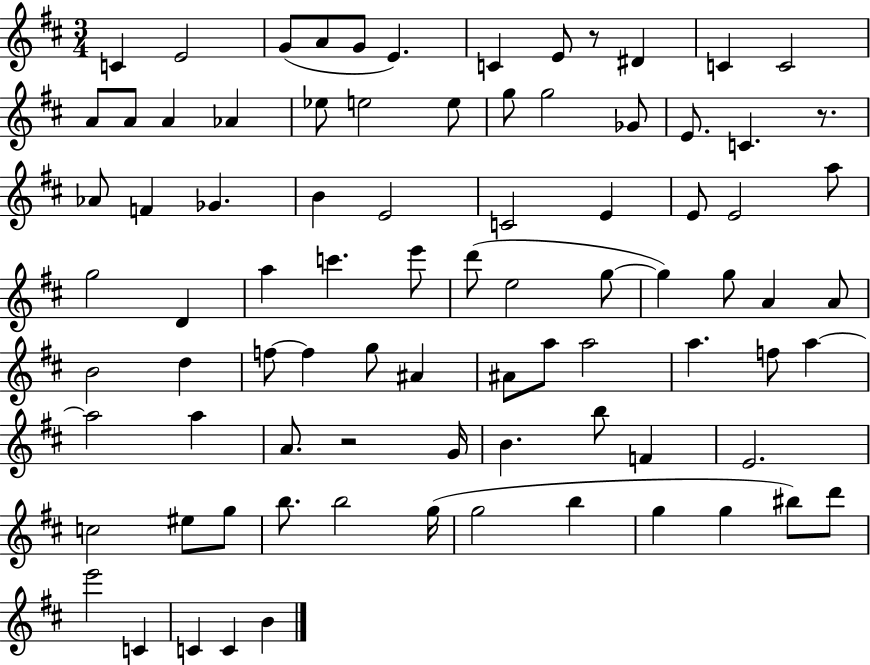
C4/q E4/h G4/e A4/e G4/e E4/q. C4/q E4/e R/e D#4/q C4/q C4/h A4/e A4/e A4/q Ab4/q Eb5/e E5/h E5/e G5/e G5/h Gb4/e E4/e. C4/q. R/e. Ab4/e F4/q Gb4/q. B4/q E4/h C4/h E4/q E4/e E4/h A5/e G5/h D4/q A5/q C6/q. E6/e D6/e E5/h G5/e G5/q G5/e A4/q A4/e B4/h D5/q F5/e F5/q G5/e A#4/q A#4/e A5/e A5/h A5/q. F5/e A5/q A5/h A5/q A4/e. R/h G4/s B4/q. B5/e F4/q E4/h. C5/h E#5/e G5/e B5/e. B5/h G5/s G5/h B5/q G5/q G5/q B#5/e D6/e E6/h C4/q C4/q C4/q B4/q